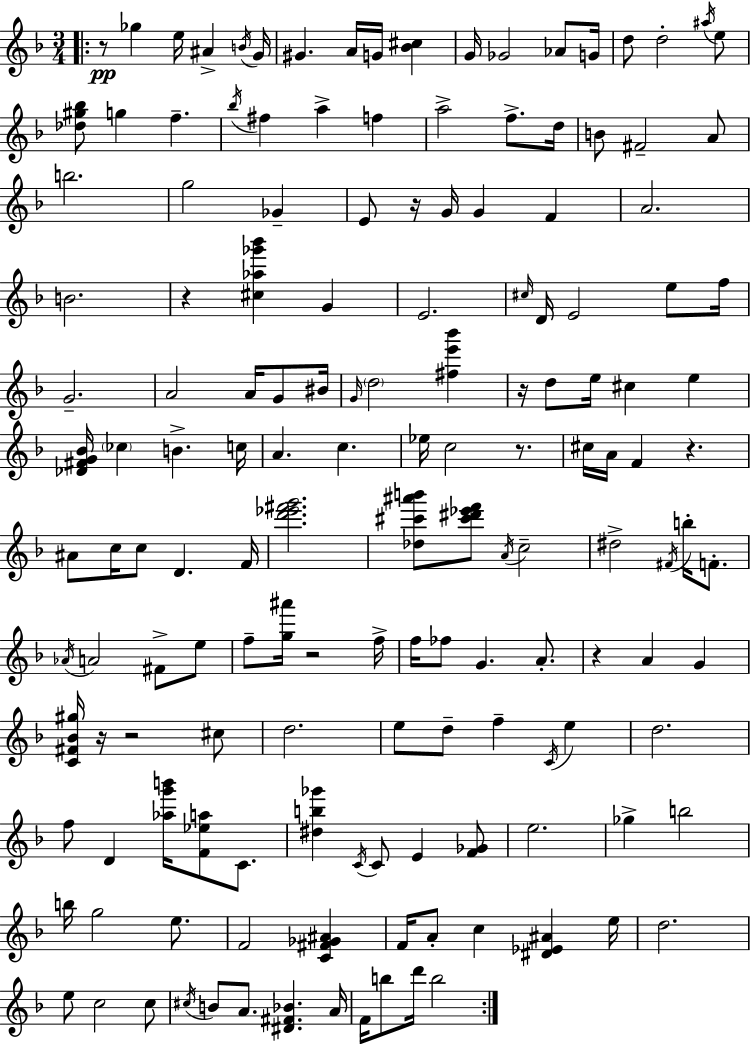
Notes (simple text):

R/e Gb5/q E5/s A#4/q {B4/s} G4/s G#4/q. A4/s G4/s [Bb4,C#5]/q G4/s Gb4/h Ab4/e G4/s D5/e D5/h {A#5/s} E5/e [Db5,G#5,Bb5]/e G5/q F5/q. {Bb5/s} F#5/q A5/q F5/q A5/h F5/e. D5/s B4/e F#4/h A4/e B5/h. G5/h Gb4/q E4/e R/s G4/s G4/q F4/q A4/h. B4/h. R/q [C#5,Ab5,Gb6,Bb6]/q G4/q E4/h. {C#5/s} D4/s E4/h E5/e F5/s G4/h. A4/h A4/s G4/e B#4/s {G4/s} D5/h [F#5,E6,Bb6]/q R/s D5/e E5/s C#5/q E5/q [Db4,F#4,G4,Bb4]/s Cb5/q B4/q. C5/s A4/q. C5/q. Eb5/s C5/h R/e. C#5/s A4/s F4/q R/q. A#4/e C5/s C5/e D4/q. F4/s [D6,Eb6,F#6,G6]/h. [Db5,C#6,A#6,B6]/e [C#6,D#6,Eb6,F6]/e {A4/s} C5/h D#5/h {F#4/s} B5/s F4/e. {Ab4/s} A4/h F#4/e E5/e F5/e [G5,A#6]/s R/h F5/s F5/s Fb5/e G4/q. A4/e. R/q A4/q G4/q [C4,F#4,Bb4,G#5]/s R/s R/h C#5/e D5/h. E5/e D5/e F5/q {C4/s} E5/q D5/h. F5/e D4/q [Ab5,G6,B6]/s [F4,Eb5,A5]/e C4/e. [D#5,B5,Gb6]/q {C4/s} C4/e E4/q [F4,Gb4]/e E5/h. Gb5/q B5/h B5/s G5/h E5/e. F4/h [C4,F#4,Gb4,A#4]/q F4/s A4/e C5/q [D#4,Eb4,A#4]/q E5/s D5/h. E5/e C5/h C5/e {C#5/s} B4/e A4/e. [D#4,F#4,Bb4]/q. A4/s F4/s B5/e D6/s B5/h